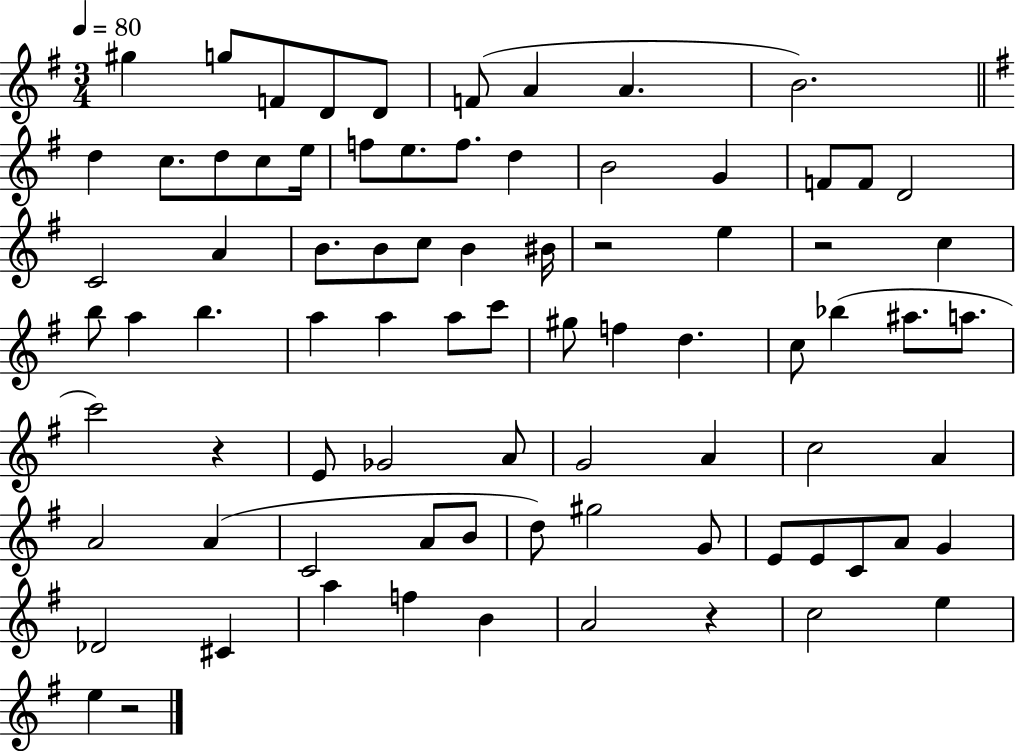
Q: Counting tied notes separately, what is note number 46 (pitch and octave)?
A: A5